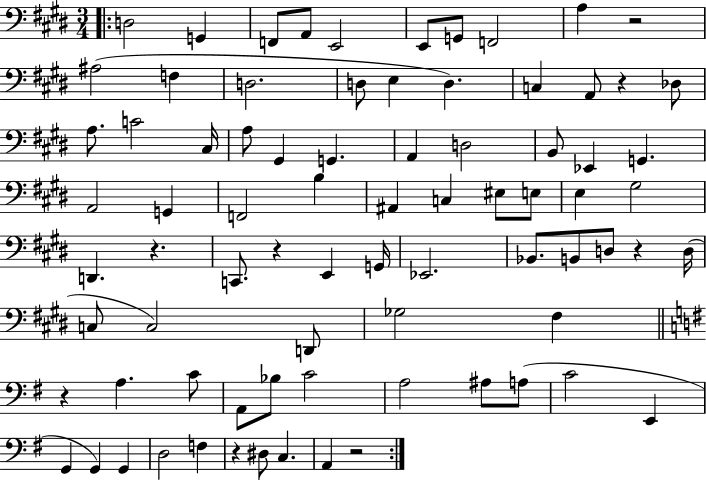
{
  \clef bass
  \numericTimeSignature
  \time 3/4
  \key e \major
  \repeat volta 2 { \bar ".|:" d2 g,4 | f,8 a,8 e,2 | e,8 g,8 f,2 | a4 r2 | \break ais2( f4 | d2. | d8 e4 d4.) | c4 a,8 r4 des8 | \break a8. c'2 cis16 | a8 gis,4 g,4. | a,4 d2 | b,8 ees,4 g,4. | \break a,2 g,4 | f,2 b4 | ais,4 c4 eis8 e8 | e4 gis2 | \break d,4. r4. | c,8. r4 e,4 g,16 | ees,2. | bes,8. b,8 d8 r4 d16( | \break c8 c2) d,8 | ges2 fis4 | \bar "||" \break \key g \major r4 a4. c'8 | a,8 bes8 c'2 | a2 ais8 a8( | c'2 e,4 | \break g,4 g,4) g,4 | d2 f4 | r4 dis8 c4. | a,4 r2 | \break }
}